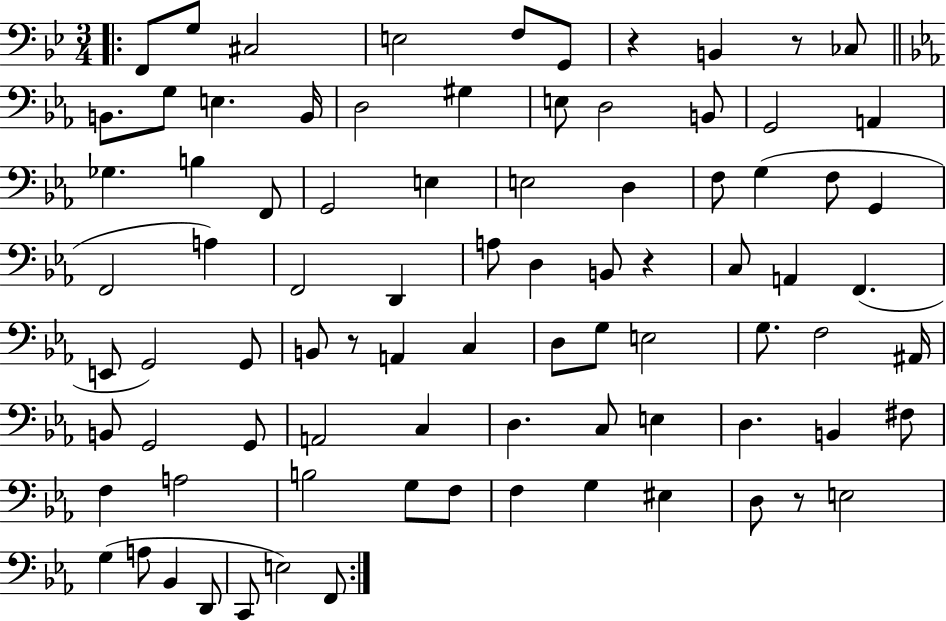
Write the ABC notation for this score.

X:1
T:
M:3/4
L:1/8
K:Bb clef=bass
|: F,, G, ^C,4 | =E,4 F, G,, | z2 =B,,2 z _C, ||
K:Cm clef=bass
=B,,3/2 G, =E,3 =B,,/2 | D,4 ^G,2 | =E, D,4 =B,, | G,,4 =A,,2 |
_G,3 =B,2 F,, | G,,4 =E,2 | =E,4 D,2 | F, (G,2 F, G,,2 |
F,,4 =A,2) | F,,4 D,,2 | =A, D,2 =B,, z2 | C, =A,,2 (F,,3 |
=E,, G,,4) G,, | =B,, z =A,,2 C,2 | D, G, =E,4 | G,3/2 F,4 ^A,,/2 |
=B,, G,,4 G,, | =A,,4 C,2 | D,3 C, =E,2 | D,3 =B,,2 ^F, |
F,2 =A,4 | =B,4 G, F, | F,2 G,2 ^E,2 | D, z =E,4 |
(G,2 =A, B,,2 D,, | C,, =E,4) F,, :|